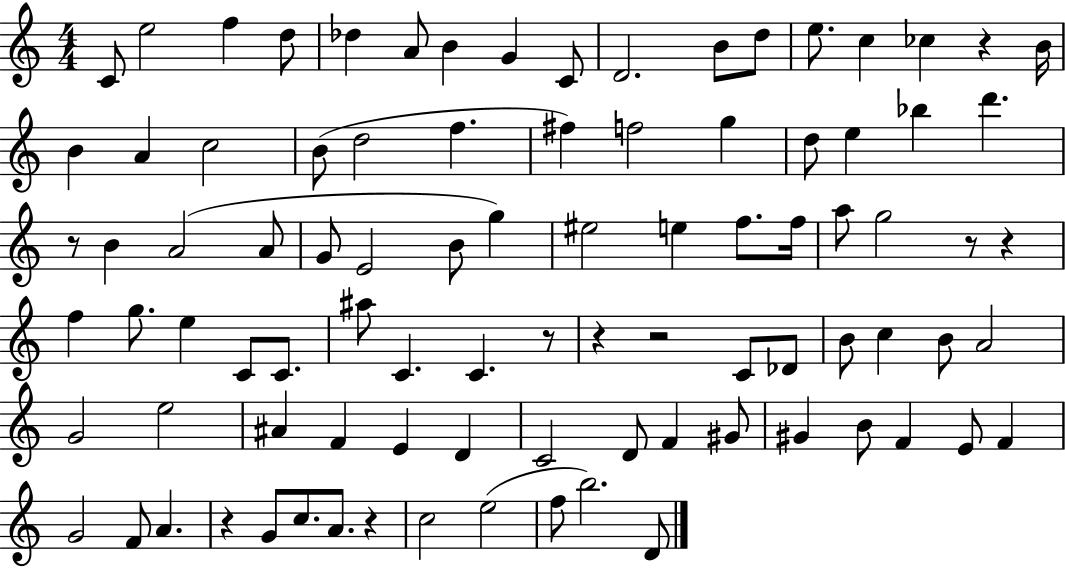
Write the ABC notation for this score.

X:1
T:
M:4/4
L:1/8
K:C
C e4 f2 d | _d2 A B2 G2 C | D6 B d | e3/2 c2 _c2 z2 B/2 |
B2 A2 c4 | (B d4 f3 | ^f2) =f4 g2 | d e2 _b2 d'3 |
z B2 (A4 A | G E4 B g2) | ^e4 =e2 f3/2 f/2 | a g4 z z2 |
f2 g3/2 e2 C C3/2 | ^a C3 C3 z | z2 z4 C _D | B c2 B A4 |
G4 e4 | ^A2 F2 E2 D2 | C4 D F2 ^G | ^G2 B F2 E F2 |
G4 F A3 | z2 G c3/2 A3/2 z2 | c4 (e4 | f b6) D |]